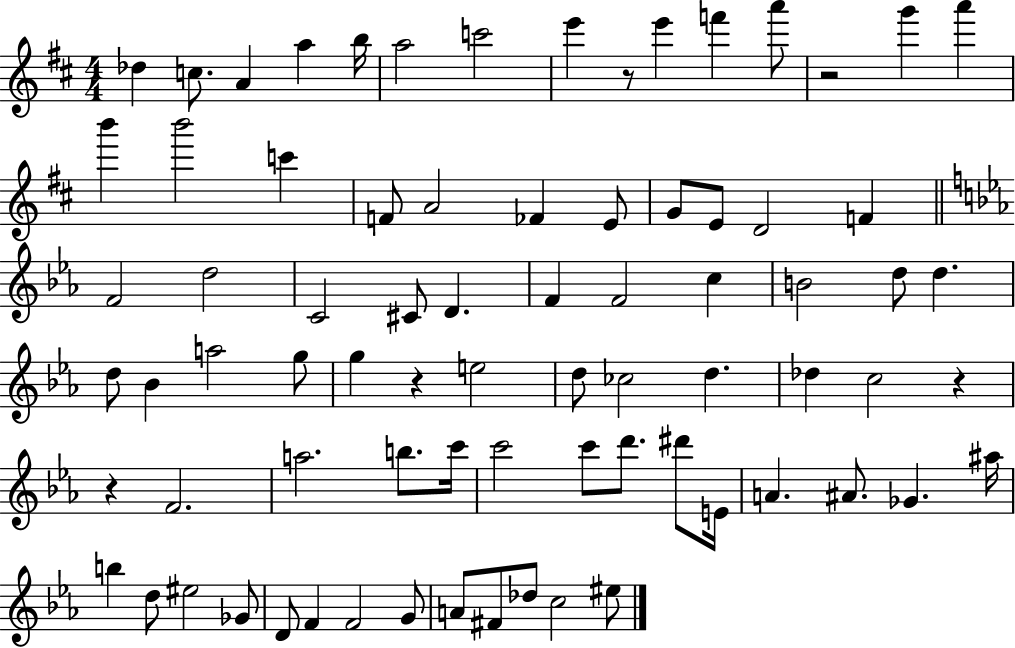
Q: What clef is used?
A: treble